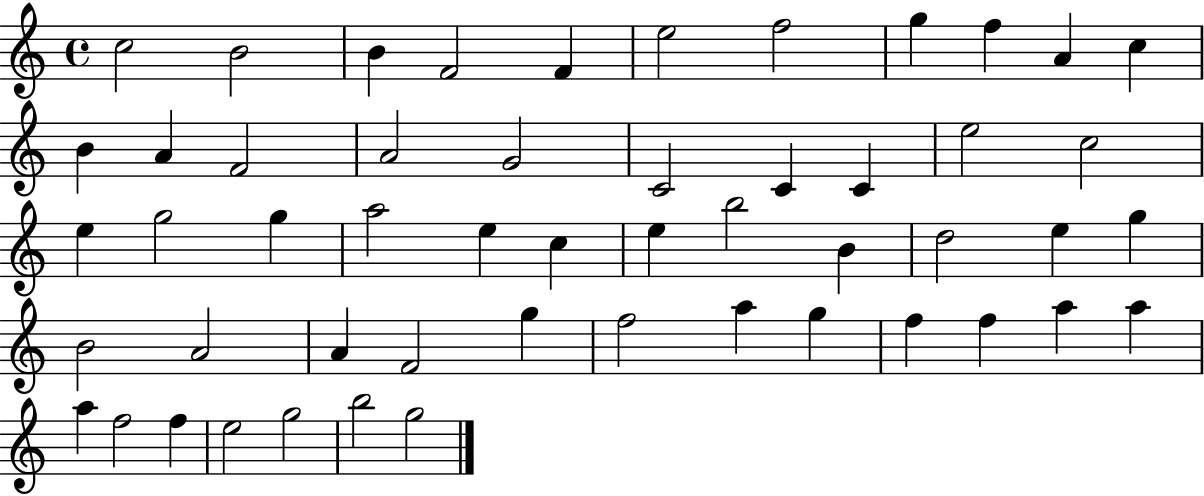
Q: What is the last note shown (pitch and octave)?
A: G5